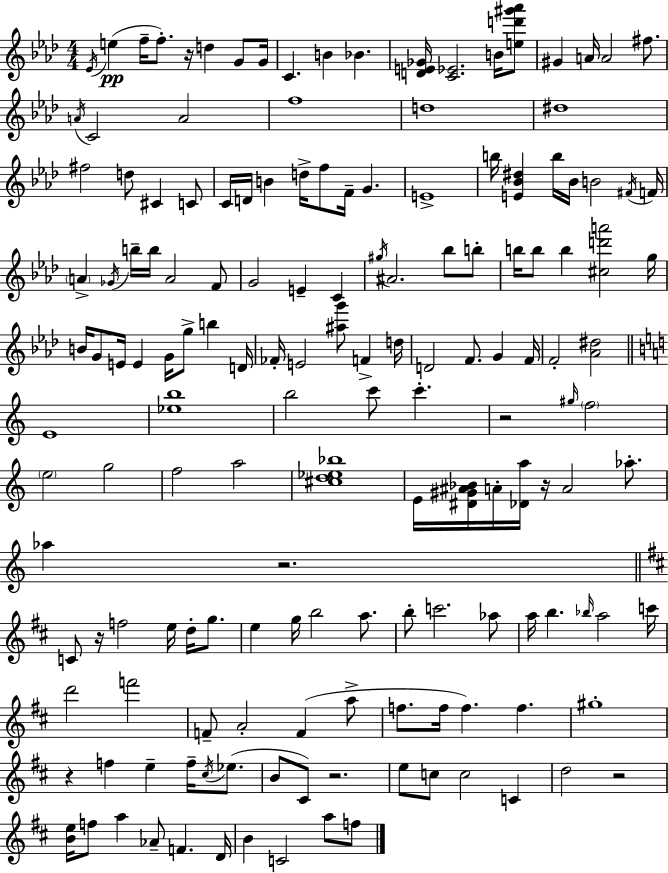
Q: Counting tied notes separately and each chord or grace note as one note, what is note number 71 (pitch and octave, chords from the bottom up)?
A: E4